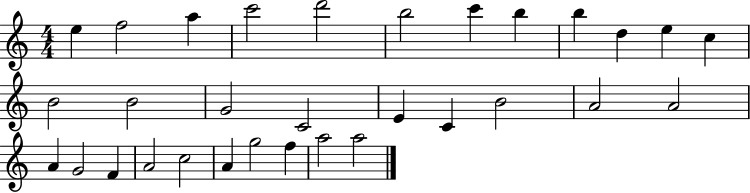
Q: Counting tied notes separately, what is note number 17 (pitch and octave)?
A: E4